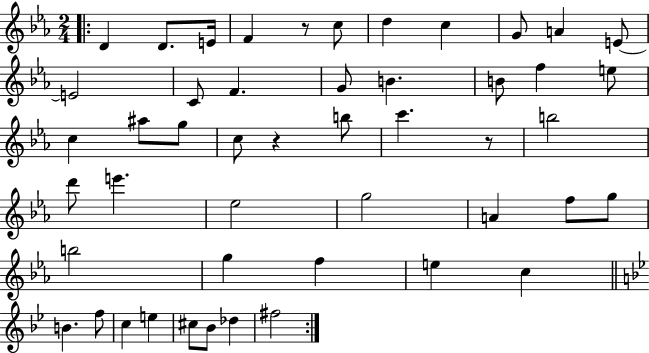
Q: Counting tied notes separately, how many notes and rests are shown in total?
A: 48